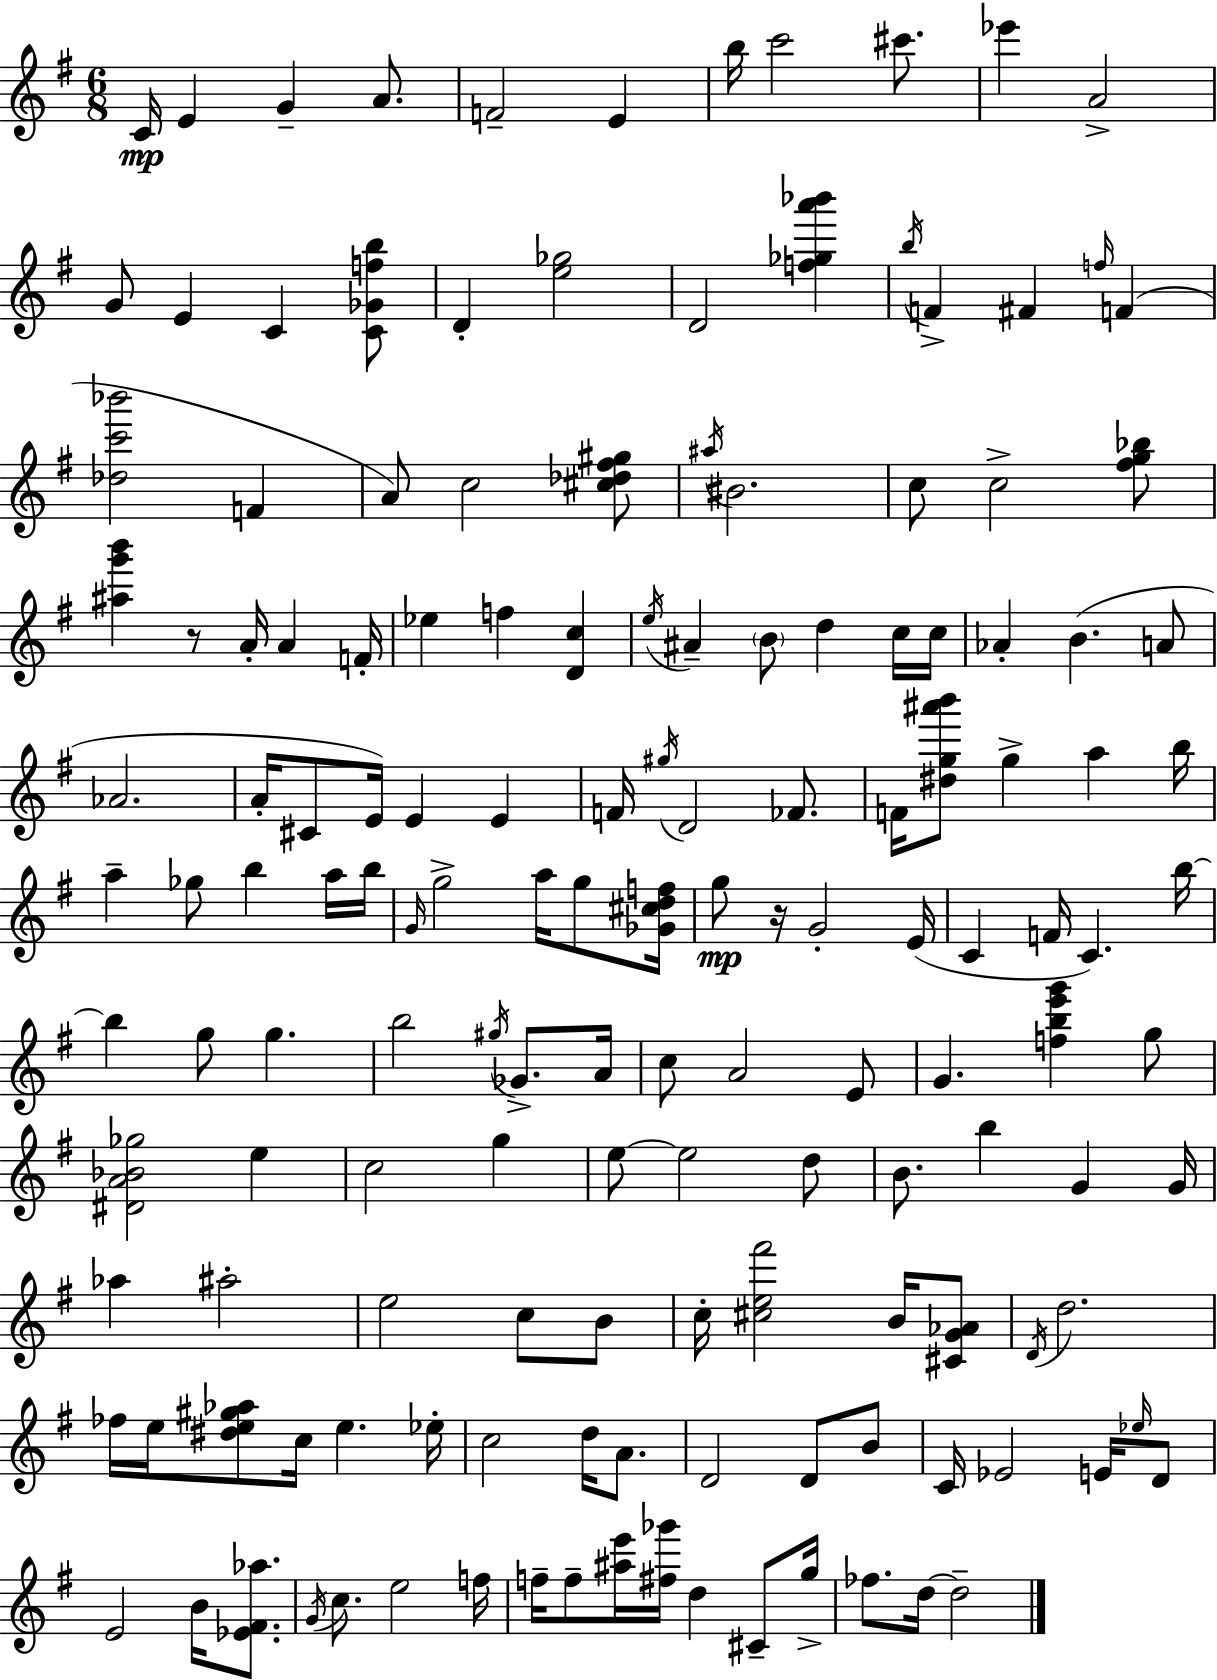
X:1
T:
M:6/8
L:1/8
K:G
!mp!C/2 E2 !tenuto!G2 A3/2 | !tenuto!=F4 E2 | b/2 c'4 ^c'3/2 | _e'2 !accent!A4 |
G E2 C2 [C_G=fb] | .D2 [e_g]4 | D4 [=f_ga'_b']2 | {/b/2} !accent!=F2 ^F2 {=f/2} (=F2 |
[_dc'_b']4 =F2 | A) c4 [^c_df^g] | {/^a/2} ^B6 | c !accent!c4 [fg_b] |
[^ag'b']2 z .=A/2 =A2 .=F/2 | _e2 =f2 [Dc]2 | {/e/2} !tenuto!^A2 B d2 c/2 c/2 | ._A2 (B3 =A |
_A6 | .A/2 ^C E/2) E2 E2 | =F/2 {/^g/2} D4 _F3/2 | =F/2 [^dg^a'b'] !accent!g2 =a2 b/2 |
!tenuto!a2 _g b2 a/2 b/2 | {G/2} !accent!g4 a/2 g [_G^cd=f]/2 | !mp!g z/2 .G4 (E/2 | C2 =F/2 C3) b/2- |
b2 g g3 | b4 {/^g/2} !accent!_G3/2 A/2 | c A4 E | G3 [=fbe'g']2 g |
[^DA_B_g]4 e2 | c4 g2 | e- e4 d | B3/2 b2 G2 G/2 |
_a2 .^a4 | e4 c B | .c/2 [^cef']4 B/2 [^CG_A] | {/D/2} d6 |
_f/2 e/2 [^de^g_a] c/2 e3 ._e/2 | c4 d/2 A3/2 | D4 D B | C/2 _E4 =E/2 {_e/2} D |
E4 B/2 [_EF_a]3/2 | {/G/2} c3/2 e4 =f/2 | !tenuto!=f/2 !tenuto!=f [^ae']/2 [^f_g']/2 d2 !tenuto!^C !accent!=g/2 | _f3/2 d/2- !tenuto!d4 |]